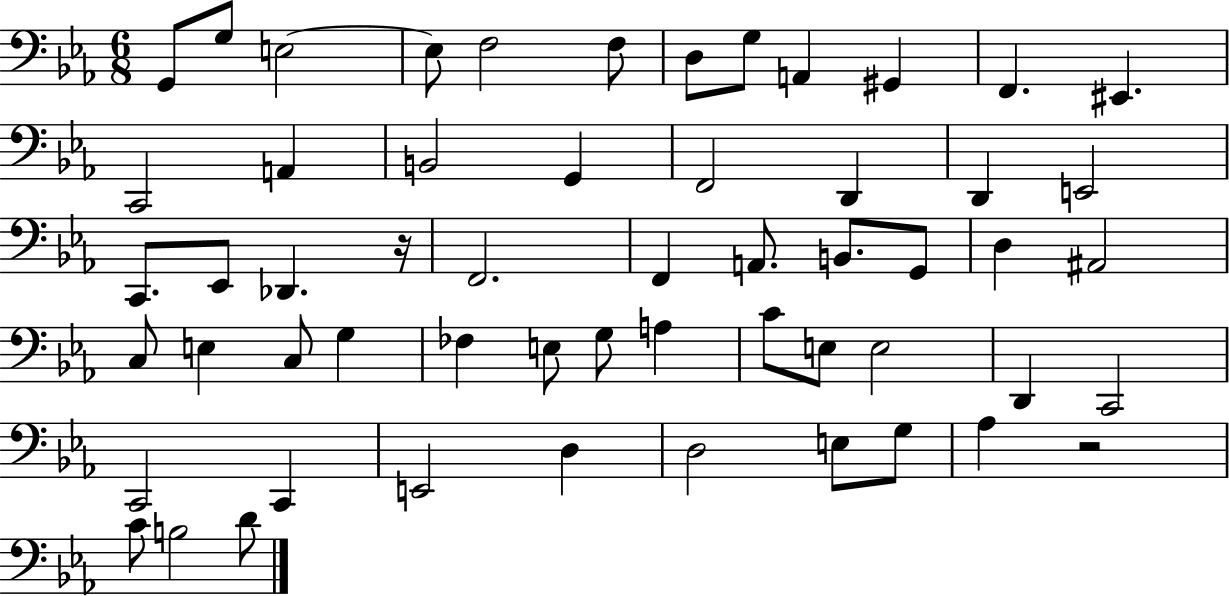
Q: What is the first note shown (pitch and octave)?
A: G2